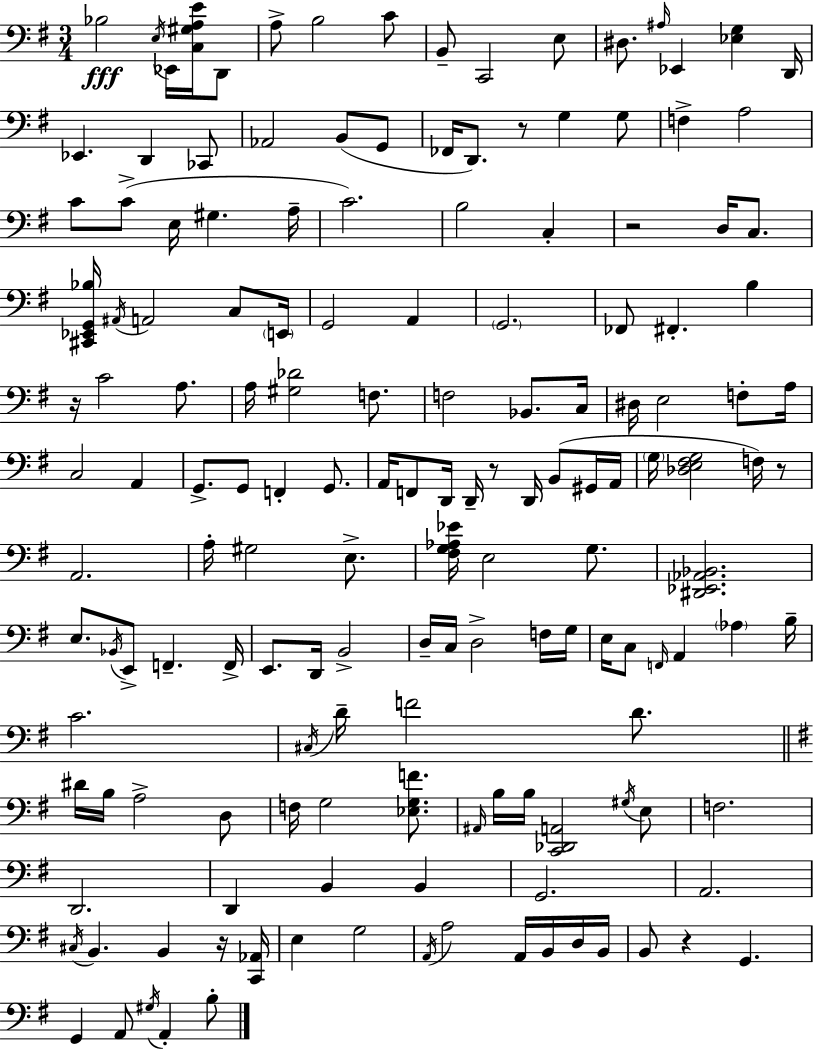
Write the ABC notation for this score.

X:1
T:
M:3/4
L:1/8
K:G clef=bass
!fff!_B,4 {/E,/2} _E,,/2 [C,^G,A,=E]/2 D,, | !accent!A, B,4 C | !tenuto!B,, C,,4 E, | ^D,3/2 {^A,/2} _E,,2 [_E,G,]2 =D,,/2 |
_E,,3 D,,2 _C,, | _A,,4 (B,, G,, | _F,,/2 D,,3/2) z G,2 G, | !accent!=F,2 A,4 |
C (!accent!C E,/2 ^G,3 !tenuto!A,/2 | C6) | B,4 .C,2 | z4 D,/2 C,3/2 |
[^C,,_E,,G,,_B,]/2 {/^A,,/2} =A,,4 =C, =E,,/2 | G,,4 A,,2 | G,,6 | _F,, .^F,,3 B,2 |
z/2 C4 A,3/2 | A,/2 [^G,_D]4 =F,3/2 | =F,4 _B,,3/2 C,/2 | ^D,/2 E,4 .=F, A,/2 |
C,4 A,,2 | !accent!G,,3/2 G,, .=F,,2 G,,3/2 | A,,/2 =F,, D,,/2 !tenuto!D,,/2 z D,,/2 (B,, ^G,,/2 A,,/2 | G,/2 [_D,E,F,G,]4 =F,/2) z |
A,,6 | .A,/2 ^G,4 !accent!E,3/2 | [F,G,_A,_E]/2 =E,4 G,3/2 | [^D,,_E,,_A,,_B,,]6 |
E,3/2 {/_B,,/2} !accent!E,, !tenuto!=F,,3 !accent!=F,,/2 | E,,3/2 D,,/2 !accent!B,,4 | !tenuto!D,/2 C,/2 !accent!D,4 =F,/2 G,/2 | E,/2 C, {=F,,/2} A,,2 _A,2 !tenuto!B,/2 |
C6 | {/^C,/2} !tenuto!D/2 =F4 D3/2 ||
K:G clef=bass
^D/2 B,/2 !accent!A,4 =D, | =F,/2 G,4 [_E,G,=F]3/2 | {^A,,/2} B,/2 B,/2 [C,,_D,,=A,,]4 {/^G,/2} E, | =F,6 |
D,,6 | D,,2 B,,2 B,,2 | G,,6 | A,,6 |
{/^C,/2} B,,3 B,,2 z/2 [=C,,_A,,]/2 | E,2 G,4 | {/A,,/2} A,4 A,,/2 B,,/2 D,/2 B,,/2 | B,, z2 G,,3 |
G,,2 A,, {/^G,/2} .A,,2 .B, |]